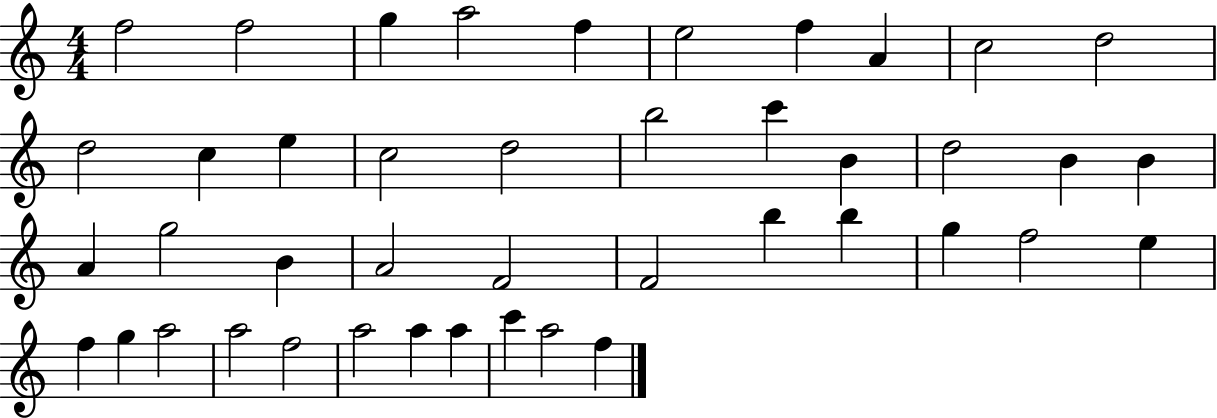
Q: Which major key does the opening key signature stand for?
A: C major